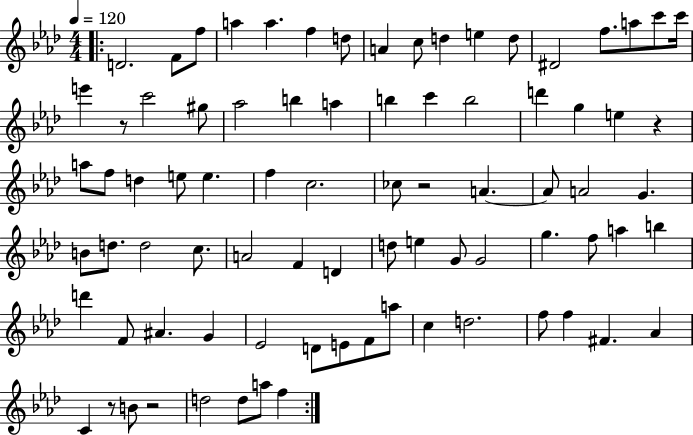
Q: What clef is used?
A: treble